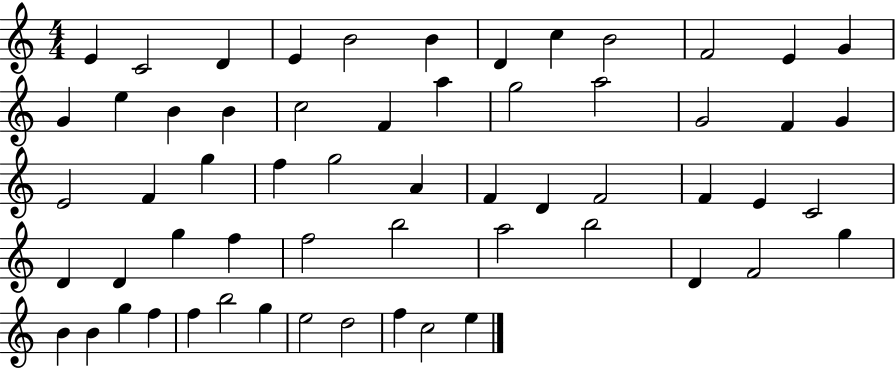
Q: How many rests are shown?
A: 0